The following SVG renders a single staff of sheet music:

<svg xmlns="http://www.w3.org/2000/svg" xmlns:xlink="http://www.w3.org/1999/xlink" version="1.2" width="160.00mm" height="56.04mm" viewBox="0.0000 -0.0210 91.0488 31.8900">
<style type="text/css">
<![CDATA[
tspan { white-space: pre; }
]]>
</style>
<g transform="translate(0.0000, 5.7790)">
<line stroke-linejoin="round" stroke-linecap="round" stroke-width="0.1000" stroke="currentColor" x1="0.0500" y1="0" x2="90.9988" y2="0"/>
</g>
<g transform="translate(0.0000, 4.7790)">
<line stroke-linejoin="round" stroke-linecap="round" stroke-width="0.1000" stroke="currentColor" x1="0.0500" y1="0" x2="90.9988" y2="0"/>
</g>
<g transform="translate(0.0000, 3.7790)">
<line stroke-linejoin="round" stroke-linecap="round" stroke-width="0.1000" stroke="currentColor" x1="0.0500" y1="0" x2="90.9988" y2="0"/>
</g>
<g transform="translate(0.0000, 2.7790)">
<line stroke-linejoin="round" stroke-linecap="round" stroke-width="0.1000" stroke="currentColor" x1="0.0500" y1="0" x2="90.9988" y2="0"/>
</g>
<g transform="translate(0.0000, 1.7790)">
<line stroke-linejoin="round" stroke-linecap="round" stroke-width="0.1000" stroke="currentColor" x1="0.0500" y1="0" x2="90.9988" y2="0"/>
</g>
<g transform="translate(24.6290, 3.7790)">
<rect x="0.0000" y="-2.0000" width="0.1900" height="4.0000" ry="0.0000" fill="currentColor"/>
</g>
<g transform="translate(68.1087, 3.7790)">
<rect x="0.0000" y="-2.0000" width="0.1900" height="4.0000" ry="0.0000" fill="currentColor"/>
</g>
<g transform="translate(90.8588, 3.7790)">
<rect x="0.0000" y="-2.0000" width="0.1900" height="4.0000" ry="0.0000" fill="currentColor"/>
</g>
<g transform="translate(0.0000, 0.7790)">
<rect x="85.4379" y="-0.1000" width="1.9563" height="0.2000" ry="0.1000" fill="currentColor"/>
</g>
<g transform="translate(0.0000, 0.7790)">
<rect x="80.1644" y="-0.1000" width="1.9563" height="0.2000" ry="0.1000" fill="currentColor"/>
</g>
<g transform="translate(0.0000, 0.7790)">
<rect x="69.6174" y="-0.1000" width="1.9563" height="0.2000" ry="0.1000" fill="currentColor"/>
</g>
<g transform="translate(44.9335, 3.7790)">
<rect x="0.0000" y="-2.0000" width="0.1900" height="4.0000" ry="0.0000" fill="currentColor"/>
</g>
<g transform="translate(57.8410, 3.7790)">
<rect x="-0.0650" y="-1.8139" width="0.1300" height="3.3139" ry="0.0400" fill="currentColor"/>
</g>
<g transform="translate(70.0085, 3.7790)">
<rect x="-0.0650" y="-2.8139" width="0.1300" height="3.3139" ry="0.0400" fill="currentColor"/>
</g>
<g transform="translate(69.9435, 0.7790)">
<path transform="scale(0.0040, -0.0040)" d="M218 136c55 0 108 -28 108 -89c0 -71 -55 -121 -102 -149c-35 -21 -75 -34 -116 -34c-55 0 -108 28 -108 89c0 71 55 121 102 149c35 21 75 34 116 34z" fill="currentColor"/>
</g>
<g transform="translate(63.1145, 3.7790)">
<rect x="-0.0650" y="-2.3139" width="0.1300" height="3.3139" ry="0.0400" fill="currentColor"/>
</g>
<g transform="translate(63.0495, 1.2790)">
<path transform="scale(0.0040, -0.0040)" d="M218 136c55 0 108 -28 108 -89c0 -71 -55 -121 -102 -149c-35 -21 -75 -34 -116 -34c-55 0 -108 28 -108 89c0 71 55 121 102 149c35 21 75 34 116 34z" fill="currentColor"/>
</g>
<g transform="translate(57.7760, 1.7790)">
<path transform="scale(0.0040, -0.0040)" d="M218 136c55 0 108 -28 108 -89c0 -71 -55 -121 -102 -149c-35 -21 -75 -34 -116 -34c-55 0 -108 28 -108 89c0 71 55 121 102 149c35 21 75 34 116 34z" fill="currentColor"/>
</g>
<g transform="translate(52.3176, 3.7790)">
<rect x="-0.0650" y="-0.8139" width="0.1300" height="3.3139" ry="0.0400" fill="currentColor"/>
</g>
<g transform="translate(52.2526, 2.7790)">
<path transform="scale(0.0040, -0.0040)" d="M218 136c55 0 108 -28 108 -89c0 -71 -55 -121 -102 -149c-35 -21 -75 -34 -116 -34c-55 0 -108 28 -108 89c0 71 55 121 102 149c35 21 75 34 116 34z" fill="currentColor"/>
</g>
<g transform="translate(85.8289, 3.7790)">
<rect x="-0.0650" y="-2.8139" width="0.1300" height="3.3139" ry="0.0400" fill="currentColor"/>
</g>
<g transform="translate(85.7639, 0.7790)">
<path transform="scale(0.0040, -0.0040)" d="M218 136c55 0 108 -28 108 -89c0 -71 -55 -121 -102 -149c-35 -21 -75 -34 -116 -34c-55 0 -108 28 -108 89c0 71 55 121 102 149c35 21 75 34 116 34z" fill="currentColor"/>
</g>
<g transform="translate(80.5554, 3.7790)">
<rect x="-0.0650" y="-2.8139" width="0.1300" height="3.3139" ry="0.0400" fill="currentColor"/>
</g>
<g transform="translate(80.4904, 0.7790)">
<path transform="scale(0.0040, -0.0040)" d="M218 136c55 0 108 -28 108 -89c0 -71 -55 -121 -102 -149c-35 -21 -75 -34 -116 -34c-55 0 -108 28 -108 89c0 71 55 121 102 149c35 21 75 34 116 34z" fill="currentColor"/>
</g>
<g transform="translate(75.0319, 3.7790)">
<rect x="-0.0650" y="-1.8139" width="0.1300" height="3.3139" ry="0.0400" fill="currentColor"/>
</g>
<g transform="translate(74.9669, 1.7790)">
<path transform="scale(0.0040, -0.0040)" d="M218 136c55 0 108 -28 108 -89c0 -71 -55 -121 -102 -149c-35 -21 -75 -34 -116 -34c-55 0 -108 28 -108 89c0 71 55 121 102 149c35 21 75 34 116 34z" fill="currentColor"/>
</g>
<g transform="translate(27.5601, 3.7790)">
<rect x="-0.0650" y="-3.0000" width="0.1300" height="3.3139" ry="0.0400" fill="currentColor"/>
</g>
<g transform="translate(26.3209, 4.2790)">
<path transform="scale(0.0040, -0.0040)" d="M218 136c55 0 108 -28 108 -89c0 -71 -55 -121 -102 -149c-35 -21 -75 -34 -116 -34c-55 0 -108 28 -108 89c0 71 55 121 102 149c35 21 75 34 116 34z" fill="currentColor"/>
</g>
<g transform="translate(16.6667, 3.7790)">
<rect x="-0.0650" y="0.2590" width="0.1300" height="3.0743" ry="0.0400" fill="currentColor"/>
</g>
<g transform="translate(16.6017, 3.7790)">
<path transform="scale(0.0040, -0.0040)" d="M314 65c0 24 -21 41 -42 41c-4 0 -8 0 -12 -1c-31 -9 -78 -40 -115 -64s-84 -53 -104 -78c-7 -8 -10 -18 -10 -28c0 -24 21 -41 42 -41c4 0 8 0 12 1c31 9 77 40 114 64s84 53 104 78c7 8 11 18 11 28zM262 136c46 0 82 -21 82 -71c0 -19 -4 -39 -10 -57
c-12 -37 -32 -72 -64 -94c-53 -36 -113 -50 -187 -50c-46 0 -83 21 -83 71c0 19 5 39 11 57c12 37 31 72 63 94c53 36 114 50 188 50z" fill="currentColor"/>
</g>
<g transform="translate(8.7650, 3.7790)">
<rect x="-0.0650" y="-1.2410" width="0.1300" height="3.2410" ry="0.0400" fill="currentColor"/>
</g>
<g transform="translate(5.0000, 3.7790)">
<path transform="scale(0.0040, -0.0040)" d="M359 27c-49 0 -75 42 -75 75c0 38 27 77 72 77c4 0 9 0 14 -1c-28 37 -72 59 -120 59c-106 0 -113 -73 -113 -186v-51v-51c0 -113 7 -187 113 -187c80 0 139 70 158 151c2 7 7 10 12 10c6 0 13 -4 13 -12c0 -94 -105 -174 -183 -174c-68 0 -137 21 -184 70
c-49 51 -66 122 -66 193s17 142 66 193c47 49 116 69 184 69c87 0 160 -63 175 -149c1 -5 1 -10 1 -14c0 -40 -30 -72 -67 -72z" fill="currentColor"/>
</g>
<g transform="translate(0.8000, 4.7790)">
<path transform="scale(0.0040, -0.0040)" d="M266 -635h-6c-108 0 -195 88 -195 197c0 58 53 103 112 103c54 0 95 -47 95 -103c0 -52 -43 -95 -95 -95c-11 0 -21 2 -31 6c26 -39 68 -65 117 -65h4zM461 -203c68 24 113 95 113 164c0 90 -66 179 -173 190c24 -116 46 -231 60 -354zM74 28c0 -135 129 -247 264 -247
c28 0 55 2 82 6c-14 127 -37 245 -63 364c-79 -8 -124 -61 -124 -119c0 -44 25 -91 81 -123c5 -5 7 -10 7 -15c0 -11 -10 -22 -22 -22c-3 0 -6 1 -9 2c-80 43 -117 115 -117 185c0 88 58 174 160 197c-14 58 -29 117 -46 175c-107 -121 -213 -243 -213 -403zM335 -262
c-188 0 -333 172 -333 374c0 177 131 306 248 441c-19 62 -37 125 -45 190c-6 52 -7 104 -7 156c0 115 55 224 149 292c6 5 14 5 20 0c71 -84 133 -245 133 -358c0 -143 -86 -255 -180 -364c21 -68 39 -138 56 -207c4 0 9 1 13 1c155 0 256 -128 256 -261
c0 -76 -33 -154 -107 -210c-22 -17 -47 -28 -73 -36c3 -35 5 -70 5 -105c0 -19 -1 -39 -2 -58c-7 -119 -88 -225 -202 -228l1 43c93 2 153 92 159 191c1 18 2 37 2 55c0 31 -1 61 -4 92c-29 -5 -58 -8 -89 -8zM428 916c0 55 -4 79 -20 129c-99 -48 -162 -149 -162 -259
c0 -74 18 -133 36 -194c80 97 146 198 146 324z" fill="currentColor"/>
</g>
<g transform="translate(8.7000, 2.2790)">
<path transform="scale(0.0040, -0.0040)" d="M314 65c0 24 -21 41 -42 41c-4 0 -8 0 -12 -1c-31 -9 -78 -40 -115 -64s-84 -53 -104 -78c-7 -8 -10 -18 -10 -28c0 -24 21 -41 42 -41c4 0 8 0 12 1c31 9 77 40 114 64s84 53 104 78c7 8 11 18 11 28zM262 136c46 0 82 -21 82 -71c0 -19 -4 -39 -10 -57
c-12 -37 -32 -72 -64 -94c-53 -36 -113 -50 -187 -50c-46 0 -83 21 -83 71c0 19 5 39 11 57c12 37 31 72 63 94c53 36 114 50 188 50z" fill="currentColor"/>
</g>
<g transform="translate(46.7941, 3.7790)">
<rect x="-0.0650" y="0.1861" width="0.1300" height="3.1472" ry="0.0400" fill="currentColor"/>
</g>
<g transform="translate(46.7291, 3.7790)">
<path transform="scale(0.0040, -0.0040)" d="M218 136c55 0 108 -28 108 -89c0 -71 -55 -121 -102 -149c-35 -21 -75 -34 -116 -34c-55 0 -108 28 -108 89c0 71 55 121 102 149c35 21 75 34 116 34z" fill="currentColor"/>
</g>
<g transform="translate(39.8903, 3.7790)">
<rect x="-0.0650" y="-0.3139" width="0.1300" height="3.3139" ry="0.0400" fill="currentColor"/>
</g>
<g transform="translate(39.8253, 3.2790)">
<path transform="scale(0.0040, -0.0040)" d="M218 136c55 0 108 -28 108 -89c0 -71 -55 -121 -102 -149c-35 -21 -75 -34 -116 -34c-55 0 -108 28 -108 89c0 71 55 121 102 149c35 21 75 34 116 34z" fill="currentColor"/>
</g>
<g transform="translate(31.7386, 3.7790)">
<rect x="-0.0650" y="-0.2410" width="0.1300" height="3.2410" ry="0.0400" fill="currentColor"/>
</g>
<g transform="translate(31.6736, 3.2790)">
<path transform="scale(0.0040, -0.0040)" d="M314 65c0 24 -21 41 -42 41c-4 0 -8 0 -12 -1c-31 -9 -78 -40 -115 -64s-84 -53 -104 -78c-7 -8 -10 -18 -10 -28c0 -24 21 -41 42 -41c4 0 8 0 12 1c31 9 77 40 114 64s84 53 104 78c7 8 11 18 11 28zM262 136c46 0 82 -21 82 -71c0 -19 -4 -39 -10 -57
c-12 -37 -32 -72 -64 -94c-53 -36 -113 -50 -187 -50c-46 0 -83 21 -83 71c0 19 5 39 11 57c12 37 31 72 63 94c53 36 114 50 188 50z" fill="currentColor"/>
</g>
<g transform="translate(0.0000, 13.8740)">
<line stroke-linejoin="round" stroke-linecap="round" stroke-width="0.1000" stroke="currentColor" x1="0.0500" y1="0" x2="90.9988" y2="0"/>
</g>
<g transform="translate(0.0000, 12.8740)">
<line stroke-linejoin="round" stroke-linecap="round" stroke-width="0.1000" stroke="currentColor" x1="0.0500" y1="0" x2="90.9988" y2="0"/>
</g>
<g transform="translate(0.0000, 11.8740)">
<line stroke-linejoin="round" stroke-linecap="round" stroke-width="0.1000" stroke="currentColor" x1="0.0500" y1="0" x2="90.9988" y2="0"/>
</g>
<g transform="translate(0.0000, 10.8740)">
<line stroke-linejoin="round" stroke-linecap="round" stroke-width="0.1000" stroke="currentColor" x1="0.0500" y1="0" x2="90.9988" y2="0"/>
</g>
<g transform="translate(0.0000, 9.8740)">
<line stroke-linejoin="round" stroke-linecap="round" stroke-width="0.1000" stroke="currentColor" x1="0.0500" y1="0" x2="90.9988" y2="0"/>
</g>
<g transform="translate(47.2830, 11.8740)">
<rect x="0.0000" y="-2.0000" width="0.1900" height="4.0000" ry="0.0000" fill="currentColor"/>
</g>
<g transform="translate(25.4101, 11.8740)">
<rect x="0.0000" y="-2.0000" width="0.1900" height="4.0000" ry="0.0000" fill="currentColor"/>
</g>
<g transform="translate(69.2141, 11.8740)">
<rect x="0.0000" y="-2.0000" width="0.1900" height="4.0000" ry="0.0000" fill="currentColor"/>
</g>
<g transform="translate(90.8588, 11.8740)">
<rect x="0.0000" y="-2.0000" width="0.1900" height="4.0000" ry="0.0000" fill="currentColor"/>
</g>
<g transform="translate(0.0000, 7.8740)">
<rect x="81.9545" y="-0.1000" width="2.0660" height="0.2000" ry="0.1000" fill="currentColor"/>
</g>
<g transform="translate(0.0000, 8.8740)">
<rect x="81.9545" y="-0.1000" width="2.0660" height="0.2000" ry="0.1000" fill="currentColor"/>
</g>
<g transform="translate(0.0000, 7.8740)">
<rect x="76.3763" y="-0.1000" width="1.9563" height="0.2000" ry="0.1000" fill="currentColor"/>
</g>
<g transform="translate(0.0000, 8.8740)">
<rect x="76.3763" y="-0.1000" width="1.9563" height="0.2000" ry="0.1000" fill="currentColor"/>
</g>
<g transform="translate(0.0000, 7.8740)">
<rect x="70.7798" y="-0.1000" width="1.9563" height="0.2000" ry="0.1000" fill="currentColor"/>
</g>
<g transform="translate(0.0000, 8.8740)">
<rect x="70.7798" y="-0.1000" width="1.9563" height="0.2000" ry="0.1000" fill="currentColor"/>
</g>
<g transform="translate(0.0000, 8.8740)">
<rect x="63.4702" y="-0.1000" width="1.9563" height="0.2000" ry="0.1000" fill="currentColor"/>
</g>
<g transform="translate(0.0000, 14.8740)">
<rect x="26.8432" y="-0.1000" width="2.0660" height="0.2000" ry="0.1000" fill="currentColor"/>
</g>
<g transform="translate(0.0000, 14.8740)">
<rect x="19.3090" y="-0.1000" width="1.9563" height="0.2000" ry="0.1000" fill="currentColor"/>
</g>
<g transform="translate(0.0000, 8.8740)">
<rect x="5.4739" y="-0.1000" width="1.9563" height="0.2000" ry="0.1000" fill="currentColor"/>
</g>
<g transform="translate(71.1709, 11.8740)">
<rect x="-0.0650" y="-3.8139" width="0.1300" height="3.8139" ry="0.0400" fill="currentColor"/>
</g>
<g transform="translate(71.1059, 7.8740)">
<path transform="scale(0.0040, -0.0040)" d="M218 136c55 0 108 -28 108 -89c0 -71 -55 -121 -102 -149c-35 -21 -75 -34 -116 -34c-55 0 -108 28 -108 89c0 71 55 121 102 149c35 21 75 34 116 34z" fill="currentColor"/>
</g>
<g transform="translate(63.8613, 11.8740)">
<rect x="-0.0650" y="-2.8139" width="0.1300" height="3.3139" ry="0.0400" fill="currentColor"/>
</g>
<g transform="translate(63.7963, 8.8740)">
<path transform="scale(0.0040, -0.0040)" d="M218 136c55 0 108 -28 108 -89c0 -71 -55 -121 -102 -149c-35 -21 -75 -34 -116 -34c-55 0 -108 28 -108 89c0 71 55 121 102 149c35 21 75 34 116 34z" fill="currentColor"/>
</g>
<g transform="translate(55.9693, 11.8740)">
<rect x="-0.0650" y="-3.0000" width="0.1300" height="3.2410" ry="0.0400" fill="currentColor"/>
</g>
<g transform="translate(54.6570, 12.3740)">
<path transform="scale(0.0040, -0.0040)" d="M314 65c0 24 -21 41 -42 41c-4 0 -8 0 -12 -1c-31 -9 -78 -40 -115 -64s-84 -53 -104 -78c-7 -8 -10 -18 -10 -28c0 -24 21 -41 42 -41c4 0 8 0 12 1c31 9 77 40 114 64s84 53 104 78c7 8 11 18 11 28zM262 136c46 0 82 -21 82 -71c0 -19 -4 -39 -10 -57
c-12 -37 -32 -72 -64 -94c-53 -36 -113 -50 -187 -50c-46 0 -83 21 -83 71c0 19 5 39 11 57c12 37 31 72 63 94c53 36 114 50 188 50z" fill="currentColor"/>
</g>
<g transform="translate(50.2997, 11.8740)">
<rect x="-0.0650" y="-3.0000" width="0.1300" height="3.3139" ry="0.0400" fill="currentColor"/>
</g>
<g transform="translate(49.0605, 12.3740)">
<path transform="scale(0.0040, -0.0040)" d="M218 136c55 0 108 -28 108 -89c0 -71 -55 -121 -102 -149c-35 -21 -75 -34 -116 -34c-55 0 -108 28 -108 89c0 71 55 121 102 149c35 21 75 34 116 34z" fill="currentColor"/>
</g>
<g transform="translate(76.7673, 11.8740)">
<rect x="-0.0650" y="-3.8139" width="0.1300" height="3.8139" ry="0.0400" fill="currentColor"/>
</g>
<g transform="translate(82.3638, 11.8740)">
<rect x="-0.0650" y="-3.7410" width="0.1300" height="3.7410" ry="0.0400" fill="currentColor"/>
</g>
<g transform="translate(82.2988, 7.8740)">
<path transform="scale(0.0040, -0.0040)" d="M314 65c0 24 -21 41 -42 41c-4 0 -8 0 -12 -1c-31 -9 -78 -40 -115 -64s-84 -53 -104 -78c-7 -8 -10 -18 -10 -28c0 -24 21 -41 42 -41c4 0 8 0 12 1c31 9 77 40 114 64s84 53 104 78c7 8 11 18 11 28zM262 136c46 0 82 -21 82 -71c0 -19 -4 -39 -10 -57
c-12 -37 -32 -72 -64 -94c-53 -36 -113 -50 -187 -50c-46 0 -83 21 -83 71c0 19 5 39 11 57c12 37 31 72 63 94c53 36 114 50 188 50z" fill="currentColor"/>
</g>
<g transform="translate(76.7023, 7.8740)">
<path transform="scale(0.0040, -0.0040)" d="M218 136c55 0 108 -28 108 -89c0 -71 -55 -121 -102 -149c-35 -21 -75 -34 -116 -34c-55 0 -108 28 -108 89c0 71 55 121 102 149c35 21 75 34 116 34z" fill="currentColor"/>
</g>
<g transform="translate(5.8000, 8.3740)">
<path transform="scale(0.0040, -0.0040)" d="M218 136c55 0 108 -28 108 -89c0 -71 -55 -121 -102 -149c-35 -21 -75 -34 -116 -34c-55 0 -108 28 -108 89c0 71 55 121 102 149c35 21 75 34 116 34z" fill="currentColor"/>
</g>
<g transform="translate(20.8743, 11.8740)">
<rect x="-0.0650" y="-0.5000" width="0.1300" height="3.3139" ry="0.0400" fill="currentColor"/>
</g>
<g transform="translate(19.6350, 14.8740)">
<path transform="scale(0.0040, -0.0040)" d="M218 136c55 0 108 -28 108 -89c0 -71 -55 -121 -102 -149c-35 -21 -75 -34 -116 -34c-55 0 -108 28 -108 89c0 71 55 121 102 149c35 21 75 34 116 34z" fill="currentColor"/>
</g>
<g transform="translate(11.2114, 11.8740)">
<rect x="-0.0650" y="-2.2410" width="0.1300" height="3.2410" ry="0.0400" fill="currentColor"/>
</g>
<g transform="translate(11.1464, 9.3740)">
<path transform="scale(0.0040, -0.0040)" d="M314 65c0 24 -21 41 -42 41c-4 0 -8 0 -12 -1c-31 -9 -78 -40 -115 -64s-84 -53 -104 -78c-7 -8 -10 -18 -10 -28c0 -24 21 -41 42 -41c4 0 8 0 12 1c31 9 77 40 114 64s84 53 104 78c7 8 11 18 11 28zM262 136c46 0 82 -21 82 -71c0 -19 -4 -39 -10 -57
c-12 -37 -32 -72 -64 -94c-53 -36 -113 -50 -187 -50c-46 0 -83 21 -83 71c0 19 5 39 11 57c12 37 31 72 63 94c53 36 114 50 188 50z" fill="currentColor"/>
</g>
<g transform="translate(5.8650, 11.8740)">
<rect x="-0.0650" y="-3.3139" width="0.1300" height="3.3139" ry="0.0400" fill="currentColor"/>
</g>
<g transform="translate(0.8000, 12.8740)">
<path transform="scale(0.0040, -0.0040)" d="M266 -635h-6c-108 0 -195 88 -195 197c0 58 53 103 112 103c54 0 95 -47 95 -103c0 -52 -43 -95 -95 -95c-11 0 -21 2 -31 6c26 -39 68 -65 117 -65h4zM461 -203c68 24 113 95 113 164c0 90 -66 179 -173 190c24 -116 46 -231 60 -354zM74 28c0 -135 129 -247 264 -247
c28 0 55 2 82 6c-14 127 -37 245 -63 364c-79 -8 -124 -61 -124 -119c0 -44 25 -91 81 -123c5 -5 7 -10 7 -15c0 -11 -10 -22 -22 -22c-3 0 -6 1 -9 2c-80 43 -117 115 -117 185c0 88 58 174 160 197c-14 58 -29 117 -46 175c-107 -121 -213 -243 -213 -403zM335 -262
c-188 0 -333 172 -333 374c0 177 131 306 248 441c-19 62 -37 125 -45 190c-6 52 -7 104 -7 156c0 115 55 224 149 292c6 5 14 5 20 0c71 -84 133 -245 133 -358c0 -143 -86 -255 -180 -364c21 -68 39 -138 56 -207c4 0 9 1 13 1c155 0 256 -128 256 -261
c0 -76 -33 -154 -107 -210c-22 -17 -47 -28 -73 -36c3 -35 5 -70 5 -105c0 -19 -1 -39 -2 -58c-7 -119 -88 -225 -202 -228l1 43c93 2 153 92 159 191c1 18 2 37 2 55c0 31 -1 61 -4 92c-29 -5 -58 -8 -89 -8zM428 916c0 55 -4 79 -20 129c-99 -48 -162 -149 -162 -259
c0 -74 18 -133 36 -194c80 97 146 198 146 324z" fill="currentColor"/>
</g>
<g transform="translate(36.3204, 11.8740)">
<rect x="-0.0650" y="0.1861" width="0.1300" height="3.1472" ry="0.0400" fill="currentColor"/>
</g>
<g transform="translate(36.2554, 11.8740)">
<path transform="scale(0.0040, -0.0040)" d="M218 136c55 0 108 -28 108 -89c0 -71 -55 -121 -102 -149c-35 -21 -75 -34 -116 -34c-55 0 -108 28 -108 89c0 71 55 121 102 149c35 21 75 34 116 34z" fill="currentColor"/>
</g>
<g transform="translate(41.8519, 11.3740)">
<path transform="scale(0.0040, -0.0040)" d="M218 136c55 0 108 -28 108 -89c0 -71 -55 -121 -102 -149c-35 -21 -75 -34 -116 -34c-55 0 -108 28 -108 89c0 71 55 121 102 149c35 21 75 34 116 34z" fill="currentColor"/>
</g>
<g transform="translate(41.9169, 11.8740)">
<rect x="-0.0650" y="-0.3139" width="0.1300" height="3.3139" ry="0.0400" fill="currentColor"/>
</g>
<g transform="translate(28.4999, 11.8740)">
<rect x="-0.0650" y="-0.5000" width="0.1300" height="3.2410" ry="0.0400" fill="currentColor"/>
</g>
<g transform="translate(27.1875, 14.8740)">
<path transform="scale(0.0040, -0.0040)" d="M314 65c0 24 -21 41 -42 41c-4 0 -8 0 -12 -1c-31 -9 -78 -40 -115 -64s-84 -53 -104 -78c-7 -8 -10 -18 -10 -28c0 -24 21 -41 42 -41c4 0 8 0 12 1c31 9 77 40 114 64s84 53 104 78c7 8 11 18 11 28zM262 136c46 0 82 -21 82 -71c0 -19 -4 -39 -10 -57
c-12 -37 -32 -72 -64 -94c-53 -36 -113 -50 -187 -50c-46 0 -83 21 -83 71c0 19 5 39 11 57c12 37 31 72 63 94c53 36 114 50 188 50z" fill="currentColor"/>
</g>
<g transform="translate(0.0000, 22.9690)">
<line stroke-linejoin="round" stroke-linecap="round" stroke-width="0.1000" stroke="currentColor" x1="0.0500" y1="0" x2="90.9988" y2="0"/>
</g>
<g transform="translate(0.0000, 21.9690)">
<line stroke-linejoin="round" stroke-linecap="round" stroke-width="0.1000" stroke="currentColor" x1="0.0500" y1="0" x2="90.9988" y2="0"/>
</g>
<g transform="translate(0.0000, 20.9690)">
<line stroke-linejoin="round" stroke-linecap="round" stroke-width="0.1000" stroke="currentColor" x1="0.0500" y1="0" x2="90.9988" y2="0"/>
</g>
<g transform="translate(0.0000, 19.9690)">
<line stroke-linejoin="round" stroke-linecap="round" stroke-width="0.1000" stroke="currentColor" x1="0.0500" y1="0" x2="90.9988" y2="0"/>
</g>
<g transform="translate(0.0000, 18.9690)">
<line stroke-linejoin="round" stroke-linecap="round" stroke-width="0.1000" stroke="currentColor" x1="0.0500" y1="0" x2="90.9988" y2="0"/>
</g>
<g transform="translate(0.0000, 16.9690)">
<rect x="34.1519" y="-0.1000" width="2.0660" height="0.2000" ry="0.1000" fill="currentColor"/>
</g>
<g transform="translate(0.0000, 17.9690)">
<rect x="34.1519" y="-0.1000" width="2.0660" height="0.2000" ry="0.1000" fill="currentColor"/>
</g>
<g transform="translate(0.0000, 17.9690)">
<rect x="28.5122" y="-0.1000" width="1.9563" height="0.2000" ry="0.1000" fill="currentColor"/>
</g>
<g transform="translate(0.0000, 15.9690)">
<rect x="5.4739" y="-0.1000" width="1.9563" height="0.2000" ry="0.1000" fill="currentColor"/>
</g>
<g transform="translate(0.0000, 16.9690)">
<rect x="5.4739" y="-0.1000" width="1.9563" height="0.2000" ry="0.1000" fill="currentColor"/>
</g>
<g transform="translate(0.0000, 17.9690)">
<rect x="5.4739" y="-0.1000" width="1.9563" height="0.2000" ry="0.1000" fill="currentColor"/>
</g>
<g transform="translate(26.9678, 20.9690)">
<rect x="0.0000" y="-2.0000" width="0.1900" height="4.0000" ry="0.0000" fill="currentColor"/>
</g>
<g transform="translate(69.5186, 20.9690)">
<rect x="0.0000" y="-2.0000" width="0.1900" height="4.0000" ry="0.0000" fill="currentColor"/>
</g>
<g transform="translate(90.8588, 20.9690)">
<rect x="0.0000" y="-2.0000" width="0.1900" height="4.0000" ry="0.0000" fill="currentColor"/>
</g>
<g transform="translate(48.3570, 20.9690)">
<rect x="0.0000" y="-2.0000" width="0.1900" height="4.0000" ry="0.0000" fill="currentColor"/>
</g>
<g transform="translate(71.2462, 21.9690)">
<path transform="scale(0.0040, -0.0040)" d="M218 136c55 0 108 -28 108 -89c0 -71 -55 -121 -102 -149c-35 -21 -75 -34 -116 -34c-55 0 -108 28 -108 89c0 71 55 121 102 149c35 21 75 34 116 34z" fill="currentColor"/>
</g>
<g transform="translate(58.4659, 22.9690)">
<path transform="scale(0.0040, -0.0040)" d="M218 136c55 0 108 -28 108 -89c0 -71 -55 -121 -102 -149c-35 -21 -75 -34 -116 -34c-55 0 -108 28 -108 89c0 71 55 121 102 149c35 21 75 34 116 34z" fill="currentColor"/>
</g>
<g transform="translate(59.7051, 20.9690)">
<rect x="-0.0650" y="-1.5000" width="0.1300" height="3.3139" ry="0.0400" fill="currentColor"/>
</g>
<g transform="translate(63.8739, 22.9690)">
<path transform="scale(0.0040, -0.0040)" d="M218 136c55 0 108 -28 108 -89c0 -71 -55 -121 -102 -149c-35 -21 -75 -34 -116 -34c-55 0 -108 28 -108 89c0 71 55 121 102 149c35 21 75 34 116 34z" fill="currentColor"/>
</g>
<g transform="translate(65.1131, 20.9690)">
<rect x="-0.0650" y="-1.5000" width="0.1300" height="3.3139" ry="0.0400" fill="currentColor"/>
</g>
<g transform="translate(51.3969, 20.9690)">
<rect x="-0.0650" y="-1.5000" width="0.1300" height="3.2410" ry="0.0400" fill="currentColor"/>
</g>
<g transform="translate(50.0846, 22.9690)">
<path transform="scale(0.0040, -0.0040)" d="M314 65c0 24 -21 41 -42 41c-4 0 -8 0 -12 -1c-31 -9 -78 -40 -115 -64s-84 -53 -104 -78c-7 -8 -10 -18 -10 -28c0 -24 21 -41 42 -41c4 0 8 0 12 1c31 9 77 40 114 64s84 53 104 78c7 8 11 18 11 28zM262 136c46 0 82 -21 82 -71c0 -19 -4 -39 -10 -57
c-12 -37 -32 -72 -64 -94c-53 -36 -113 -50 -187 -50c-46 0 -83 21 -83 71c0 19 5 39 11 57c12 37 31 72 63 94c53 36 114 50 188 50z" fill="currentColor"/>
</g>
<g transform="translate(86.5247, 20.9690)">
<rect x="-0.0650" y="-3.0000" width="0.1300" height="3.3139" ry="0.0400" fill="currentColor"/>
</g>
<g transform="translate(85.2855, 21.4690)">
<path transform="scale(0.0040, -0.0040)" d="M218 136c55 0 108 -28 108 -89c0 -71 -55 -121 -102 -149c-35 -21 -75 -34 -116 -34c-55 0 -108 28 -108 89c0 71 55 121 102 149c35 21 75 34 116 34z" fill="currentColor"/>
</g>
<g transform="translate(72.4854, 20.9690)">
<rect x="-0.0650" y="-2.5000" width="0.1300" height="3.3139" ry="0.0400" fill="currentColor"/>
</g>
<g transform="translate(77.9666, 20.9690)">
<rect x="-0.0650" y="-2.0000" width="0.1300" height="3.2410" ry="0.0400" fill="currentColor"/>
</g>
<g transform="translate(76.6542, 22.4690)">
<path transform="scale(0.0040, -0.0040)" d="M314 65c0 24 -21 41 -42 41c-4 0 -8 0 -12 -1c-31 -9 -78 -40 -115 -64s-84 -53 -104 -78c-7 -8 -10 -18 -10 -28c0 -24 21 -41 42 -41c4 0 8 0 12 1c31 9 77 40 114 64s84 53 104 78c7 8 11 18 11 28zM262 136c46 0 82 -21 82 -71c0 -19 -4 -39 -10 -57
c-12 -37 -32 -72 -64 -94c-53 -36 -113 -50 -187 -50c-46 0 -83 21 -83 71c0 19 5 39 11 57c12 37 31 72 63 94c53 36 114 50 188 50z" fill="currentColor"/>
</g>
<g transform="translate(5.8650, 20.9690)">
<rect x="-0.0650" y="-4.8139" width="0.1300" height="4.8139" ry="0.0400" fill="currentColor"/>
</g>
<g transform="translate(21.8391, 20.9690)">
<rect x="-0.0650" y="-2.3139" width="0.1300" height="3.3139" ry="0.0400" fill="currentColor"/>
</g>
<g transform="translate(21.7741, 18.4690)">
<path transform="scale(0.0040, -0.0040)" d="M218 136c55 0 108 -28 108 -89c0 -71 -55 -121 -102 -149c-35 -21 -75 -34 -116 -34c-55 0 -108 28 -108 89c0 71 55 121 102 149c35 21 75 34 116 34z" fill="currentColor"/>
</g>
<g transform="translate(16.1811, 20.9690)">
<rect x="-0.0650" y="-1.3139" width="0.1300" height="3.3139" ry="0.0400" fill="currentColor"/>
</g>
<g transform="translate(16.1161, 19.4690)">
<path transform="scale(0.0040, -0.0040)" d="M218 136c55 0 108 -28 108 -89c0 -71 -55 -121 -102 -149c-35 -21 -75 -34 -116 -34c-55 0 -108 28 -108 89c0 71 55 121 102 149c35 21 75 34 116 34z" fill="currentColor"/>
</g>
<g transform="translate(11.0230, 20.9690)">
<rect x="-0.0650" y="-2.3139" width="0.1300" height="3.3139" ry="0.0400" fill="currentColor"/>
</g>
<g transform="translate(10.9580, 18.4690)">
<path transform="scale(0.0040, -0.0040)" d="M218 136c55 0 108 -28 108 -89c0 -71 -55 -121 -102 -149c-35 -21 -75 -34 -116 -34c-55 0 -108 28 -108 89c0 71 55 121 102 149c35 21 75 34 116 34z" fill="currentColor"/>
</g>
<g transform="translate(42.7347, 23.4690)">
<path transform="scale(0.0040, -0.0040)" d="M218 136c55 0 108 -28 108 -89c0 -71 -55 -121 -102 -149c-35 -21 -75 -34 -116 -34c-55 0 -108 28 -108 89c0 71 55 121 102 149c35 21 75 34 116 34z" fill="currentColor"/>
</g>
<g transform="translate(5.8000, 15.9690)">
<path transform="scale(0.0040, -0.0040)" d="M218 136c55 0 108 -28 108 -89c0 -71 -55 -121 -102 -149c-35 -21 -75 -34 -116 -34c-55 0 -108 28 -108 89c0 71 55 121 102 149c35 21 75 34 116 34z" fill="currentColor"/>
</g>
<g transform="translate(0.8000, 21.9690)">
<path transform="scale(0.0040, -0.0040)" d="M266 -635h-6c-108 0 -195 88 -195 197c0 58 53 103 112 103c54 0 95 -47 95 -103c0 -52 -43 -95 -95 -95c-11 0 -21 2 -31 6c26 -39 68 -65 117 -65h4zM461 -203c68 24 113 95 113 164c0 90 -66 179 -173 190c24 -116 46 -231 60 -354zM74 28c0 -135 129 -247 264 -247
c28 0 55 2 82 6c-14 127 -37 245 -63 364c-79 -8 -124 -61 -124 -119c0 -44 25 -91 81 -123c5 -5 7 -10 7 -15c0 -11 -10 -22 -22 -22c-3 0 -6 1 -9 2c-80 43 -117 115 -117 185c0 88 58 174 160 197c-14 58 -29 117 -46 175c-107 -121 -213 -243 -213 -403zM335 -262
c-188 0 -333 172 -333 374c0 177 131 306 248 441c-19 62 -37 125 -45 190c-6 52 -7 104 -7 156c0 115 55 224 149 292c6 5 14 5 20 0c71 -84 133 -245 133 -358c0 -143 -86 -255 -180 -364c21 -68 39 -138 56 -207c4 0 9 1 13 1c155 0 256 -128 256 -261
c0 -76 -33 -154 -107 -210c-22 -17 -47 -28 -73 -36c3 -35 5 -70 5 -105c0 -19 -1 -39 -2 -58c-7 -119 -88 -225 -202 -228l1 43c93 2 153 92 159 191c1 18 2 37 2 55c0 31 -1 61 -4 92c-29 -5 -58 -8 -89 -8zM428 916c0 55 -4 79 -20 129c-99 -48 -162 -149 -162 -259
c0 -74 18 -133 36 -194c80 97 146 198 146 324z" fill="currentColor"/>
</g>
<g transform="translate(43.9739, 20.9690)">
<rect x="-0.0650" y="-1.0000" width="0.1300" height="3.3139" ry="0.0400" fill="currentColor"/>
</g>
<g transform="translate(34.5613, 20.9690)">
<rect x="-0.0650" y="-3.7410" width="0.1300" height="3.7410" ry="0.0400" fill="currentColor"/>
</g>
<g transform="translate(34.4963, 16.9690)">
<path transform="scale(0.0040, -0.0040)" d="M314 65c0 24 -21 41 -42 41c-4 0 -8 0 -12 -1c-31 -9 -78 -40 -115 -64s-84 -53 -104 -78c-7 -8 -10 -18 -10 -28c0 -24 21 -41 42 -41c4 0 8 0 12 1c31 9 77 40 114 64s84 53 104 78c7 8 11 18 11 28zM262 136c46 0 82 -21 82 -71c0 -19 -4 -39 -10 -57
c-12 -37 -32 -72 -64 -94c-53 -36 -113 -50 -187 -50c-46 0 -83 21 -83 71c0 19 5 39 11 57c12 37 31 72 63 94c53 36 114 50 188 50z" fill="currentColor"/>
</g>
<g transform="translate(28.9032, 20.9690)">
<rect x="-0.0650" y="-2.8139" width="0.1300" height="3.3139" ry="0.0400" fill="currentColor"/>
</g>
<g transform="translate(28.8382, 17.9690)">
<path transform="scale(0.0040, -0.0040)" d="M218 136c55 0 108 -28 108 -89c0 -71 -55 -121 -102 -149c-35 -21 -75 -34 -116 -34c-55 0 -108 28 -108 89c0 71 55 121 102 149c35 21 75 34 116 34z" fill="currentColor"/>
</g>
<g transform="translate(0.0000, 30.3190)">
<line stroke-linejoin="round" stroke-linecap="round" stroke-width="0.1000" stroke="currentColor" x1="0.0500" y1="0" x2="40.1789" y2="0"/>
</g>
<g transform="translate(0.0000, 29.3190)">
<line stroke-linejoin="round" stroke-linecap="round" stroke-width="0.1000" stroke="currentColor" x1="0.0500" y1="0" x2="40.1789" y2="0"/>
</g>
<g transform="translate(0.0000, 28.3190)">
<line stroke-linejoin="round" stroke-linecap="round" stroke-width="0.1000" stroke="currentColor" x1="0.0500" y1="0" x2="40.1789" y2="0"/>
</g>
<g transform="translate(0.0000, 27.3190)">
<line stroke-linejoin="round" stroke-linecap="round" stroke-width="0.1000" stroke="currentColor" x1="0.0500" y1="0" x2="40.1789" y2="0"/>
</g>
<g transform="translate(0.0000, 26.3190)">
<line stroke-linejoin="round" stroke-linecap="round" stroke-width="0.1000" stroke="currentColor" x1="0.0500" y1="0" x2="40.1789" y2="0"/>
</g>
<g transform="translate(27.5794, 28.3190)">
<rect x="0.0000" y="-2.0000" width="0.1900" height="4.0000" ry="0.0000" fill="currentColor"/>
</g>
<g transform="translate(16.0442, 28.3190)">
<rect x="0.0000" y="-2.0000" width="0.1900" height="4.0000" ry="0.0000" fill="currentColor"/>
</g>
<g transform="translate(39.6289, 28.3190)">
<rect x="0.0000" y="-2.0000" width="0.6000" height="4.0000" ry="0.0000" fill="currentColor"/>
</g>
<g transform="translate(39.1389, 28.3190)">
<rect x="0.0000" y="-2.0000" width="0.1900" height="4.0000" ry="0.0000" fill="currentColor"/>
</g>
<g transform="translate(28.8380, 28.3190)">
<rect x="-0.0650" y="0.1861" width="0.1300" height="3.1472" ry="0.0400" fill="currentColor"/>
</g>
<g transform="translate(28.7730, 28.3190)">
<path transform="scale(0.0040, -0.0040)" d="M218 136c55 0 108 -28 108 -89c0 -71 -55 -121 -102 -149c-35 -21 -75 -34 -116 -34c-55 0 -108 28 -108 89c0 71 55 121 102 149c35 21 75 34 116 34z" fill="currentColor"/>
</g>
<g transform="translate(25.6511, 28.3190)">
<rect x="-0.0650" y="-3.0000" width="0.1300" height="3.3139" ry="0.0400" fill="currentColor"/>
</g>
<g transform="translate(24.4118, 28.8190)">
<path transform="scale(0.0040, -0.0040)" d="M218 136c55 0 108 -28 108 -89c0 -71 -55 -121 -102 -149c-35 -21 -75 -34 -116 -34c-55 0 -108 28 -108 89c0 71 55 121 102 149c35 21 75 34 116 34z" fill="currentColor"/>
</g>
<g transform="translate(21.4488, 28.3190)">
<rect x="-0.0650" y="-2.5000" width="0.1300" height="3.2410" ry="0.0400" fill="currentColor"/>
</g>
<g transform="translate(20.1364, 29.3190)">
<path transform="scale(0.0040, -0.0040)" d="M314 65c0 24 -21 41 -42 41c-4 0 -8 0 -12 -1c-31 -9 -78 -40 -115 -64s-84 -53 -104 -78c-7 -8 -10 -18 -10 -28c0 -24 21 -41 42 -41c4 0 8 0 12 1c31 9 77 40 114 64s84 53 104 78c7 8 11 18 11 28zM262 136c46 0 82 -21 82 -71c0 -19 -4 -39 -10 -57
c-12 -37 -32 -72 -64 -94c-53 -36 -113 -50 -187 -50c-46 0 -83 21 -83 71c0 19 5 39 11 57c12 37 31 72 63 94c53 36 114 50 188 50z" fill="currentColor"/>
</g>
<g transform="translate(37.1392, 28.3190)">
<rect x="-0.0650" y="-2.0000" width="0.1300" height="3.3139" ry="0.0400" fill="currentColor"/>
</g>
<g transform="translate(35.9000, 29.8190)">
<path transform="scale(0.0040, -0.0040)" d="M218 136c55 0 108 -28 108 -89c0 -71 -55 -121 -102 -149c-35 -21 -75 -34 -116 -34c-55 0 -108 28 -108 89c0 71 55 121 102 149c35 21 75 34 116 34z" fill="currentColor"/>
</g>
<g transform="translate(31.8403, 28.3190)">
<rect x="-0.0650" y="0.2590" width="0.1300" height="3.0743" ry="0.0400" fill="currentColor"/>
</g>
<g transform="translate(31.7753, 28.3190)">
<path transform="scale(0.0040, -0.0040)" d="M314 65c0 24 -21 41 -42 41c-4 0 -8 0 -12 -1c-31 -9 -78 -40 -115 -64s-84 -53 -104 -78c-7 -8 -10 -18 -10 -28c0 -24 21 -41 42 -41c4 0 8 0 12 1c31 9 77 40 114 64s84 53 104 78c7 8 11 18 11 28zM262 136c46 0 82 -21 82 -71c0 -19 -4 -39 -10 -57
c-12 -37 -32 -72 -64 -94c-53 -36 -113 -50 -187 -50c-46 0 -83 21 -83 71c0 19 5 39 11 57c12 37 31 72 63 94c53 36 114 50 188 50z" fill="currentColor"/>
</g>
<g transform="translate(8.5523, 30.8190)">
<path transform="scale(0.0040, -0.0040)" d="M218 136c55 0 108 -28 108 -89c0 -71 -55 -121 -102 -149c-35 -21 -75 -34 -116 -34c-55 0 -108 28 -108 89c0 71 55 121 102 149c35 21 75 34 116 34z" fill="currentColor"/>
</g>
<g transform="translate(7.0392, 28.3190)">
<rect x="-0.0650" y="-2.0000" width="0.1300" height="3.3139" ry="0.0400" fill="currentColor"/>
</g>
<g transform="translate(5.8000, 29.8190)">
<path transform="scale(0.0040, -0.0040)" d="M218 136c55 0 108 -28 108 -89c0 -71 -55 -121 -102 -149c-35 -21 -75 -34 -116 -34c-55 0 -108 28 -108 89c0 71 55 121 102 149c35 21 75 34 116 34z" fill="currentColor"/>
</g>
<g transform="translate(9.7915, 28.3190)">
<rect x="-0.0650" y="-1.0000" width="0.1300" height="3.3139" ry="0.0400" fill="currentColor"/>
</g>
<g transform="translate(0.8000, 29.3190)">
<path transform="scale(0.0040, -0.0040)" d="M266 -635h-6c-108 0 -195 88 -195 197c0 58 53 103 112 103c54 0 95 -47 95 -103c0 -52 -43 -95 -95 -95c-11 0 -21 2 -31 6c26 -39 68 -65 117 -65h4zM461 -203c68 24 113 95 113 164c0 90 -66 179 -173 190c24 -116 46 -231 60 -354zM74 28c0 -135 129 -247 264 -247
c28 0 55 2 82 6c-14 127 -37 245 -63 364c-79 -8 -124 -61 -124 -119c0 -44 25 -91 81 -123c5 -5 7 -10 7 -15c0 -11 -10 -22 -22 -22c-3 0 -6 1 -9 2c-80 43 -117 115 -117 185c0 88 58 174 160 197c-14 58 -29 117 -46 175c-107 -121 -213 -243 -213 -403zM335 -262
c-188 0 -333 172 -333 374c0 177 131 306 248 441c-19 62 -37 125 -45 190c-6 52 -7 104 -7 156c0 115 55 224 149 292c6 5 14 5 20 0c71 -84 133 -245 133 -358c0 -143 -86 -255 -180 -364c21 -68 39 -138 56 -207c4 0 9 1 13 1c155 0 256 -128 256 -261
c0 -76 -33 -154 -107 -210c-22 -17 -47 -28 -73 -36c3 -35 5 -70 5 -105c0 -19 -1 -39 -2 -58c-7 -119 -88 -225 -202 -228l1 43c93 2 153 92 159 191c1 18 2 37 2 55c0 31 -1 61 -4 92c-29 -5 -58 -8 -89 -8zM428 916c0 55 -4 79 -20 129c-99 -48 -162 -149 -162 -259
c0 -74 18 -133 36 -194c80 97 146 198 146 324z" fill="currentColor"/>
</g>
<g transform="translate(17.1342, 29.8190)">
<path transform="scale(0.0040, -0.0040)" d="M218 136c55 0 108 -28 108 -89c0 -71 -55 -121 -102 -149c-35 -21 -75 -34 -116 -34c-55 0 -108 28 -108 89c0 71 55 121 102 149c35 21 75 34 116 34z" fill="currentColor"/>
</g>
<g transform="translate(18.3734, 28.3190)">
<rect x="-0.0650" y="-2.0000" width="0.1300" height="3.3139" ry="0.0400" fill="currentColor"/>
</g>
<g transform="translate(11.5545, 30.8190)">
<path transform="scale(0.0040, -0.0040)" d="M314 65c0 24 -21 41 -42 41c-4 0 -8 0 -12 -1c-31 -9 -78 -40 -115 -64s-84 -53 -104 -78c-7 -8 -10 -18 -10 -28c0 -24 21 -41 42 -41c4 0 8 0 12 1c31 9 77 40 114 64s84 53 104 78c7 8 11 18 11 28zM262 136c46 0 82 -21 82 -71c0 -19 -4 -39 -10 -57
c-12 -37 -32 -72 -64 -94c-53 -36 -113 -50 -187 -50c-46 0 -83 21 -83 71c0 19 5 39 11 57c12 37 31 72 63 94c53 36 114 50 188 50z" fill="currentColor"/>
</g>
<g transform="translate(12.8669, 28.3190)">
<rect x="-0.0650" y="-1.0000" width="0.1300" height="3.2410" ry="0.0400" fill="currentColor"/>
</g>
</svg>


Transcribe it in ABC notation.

X:1
T:
M:C
L:1/8
K:C
e4 B4 | A2 c4 c2 | B2 d2 f2 g2 | a2 f2 a2 a2 |
b2 g4 C2 | C4 B2 c2 | A2 A4 a2 | c'2 c'2 c'4 |
e'2 g2 e2 g2 | a2 c'4 D2 | E4 E2 E2 | G2 F4 A2 |
F2 D2 D4 | F2 G4 A2 | B2 B4 F2 |]